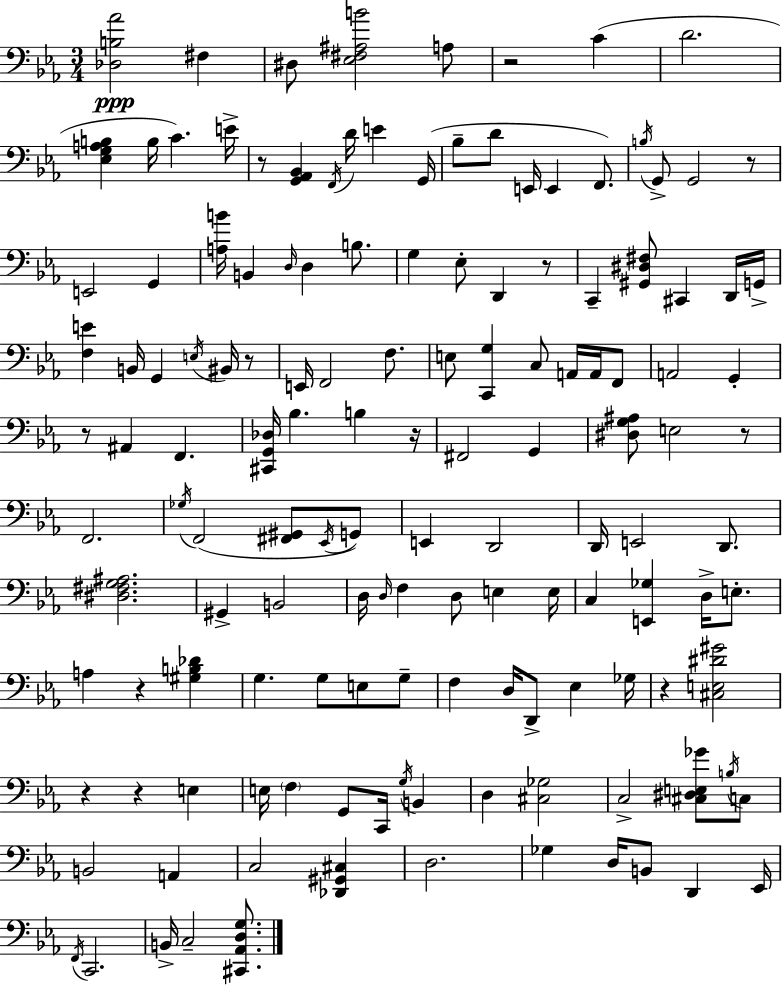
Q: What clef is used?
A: bass